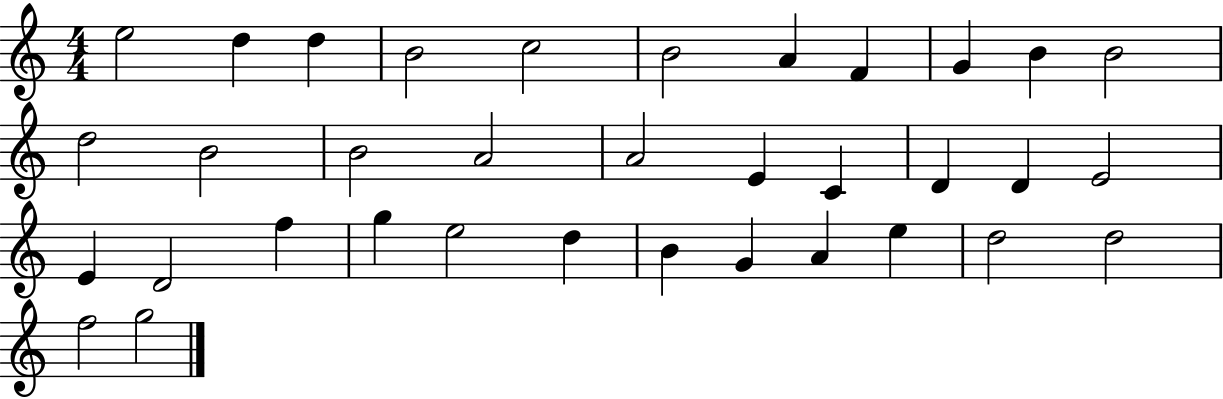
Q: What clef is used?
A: treble